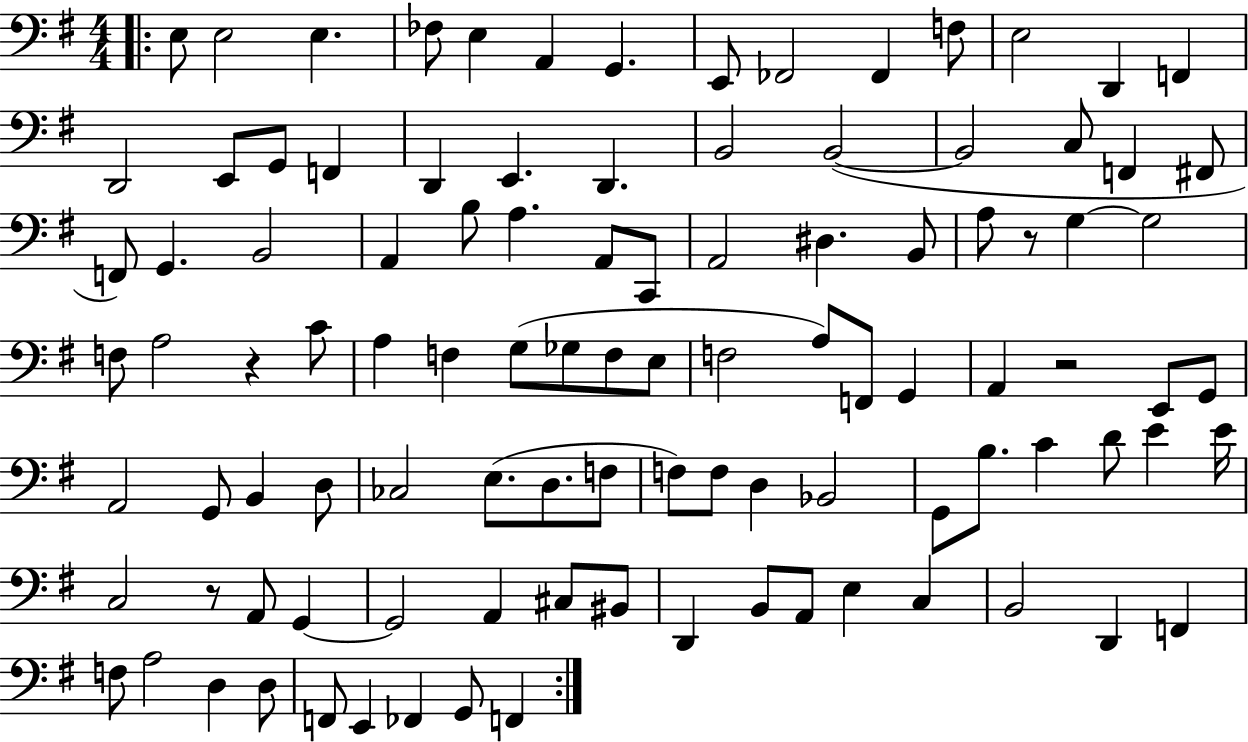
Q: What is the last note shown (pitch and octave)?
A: F2